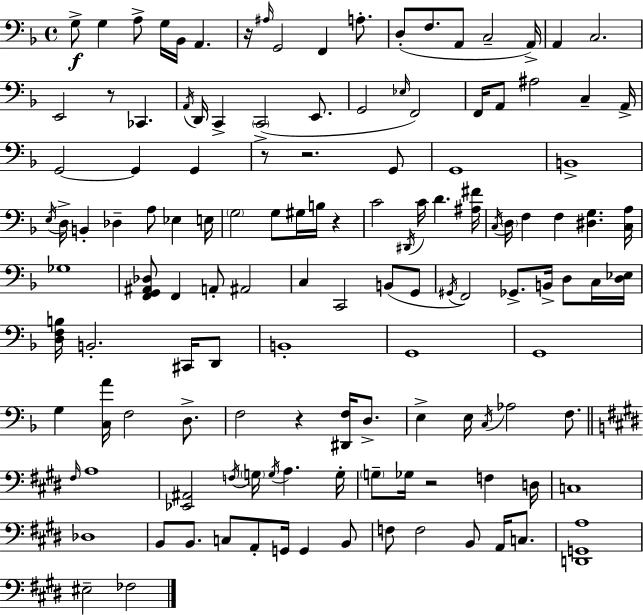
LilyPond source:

{
  \clef bass
  \time 4/4
  \defaultTimeSignature
  \key d \minor
  g8->\f g4 a8-> g16 bes,16 a,4. | r16 \grace { ais16 } g,2 f,4 a8.-. | d8-.( f8. a,8 c2-- a,16->) | a,4 c2. | \break e,2 r8 ces,4. | \acciaccatura { a,16 } d,16 c,4-> \parenthesize c,2->( e,8. | g,2 \grace { ees16 } f,2) | f,16 a,8 ais2 c4-- a,16-> | \break g,2~ g,4 g,4 | r8 r2. g,8 | g,1 | b,1-> | \break \acciaccatura { e16 } d16-> b,4-. des4-- a8 ees4 e16 | \parenthesize g2 g8 gis16 b16 r4 | c'2 \acciaccatura { dis,16 } c'16 d'4. <ais fis'>16 | \acciaccatura { c16 } \parenthesize d16 f4 f4 <dis g>4. <c a>16 | \break ges1 | <f, g, ais, des>8 f,4 a,8-. ais,2 | c4 c,2 b,8( g,8 | \acciaccatura { gis,16 }) f,2 ges,8.-> b,16-> d8 c16 <d ees>16 | \break <d f b>16 b,2.-. cis,16 d,8 | b,1-. | g,1 | g,1 | \break g4 <c a'>16 f2 d8.-> | f2 r4 <dis, f>16 d8.-> | e4-> e16 \acciaccatura { c16 } aes2 f8. | \bar "||" \break \key e \major \grace { fis16 } a1 | <ees, ais,>2 \acciaccatura { f16 } \parenthesize g16 \acciaccatura { g16 } a4. g16-. | \parenthesize g8-- ges16 r2 f4 d16 | c1 | \break des1 | b,8 b,8. c8 a,8-. g,16 g,4 b,8 | f8 f2 b,8 a,16 c8. | <d, g, a>1 | \break eis2-- fes2 | \bar "|."
}